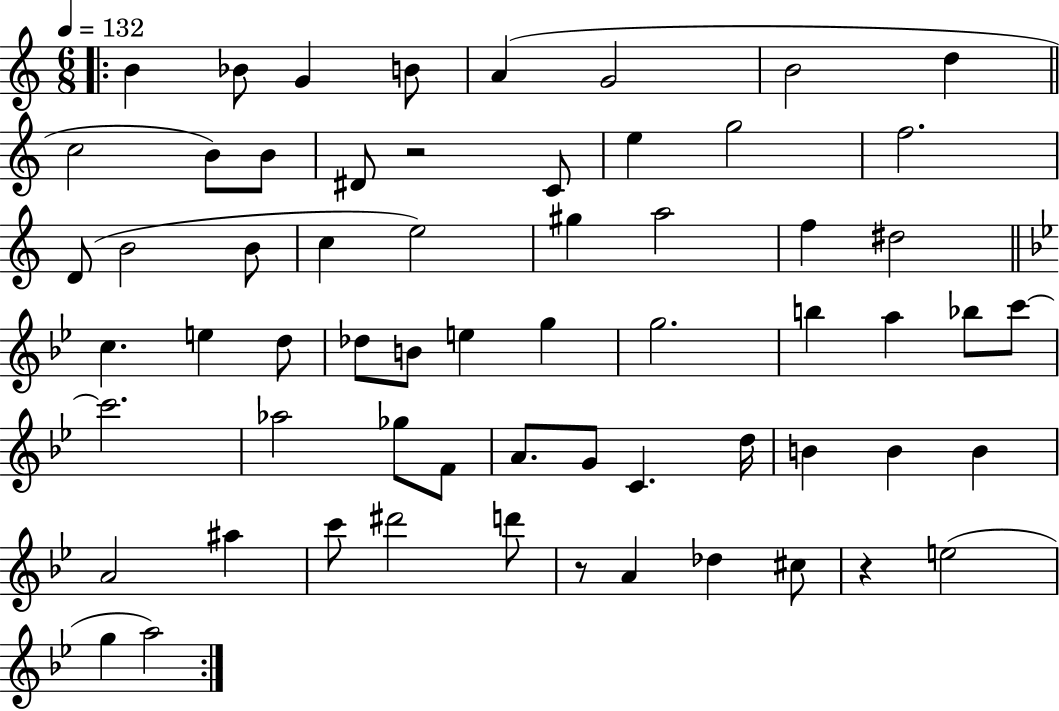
X:1
T:
M:6/8
L:1/8
Q:1/4=132
K:C
|: B2 _B G2 =B | (A2 G4 | B4 d2 ||
K:Am
c4 B) B | ^D z4 C | e2 g4 | f6 |
(D B4 B | c2 e4) | ^g2 a4 | f2 ^d4 ||
K:Bb
c3 =e2 d | _d =B =e2 g2 | g6 | =b2 a2 _b c'- |
c'6 | _a4 _g F | A3/2 G C3 d/2 | =B2 =B2 =B2 |
A4 ^a2 | c' ^d'4 =d' | z A2 _d2 ^c | z2 (=e4 |
g2 a4) :|